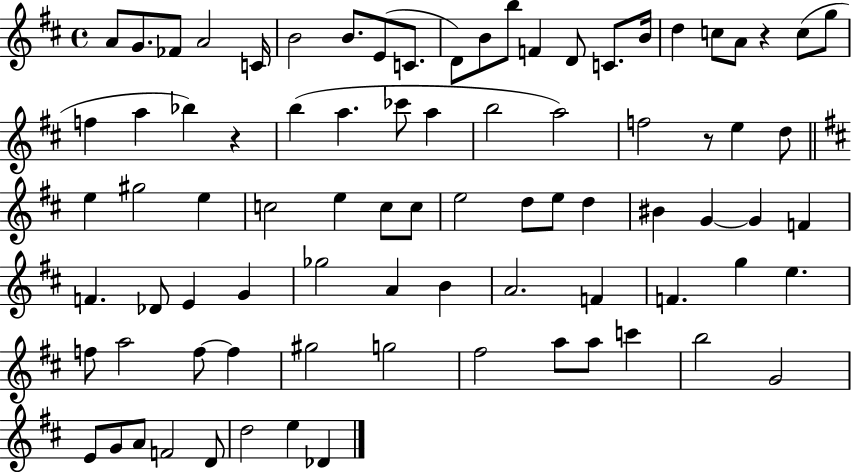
A4/e G4/e. Fb4/e A4/h C4/s B4/h B4/e. E4/e C4/e. D4/e B4/e B5/e F4/q D4/e C4/e. B4/s D5/q C5/e A4/e R/q C5/e G5/e F5/q A5/q Bb5/q R/q B5/q A5/q. Cb6/e A5/q B5/h A5/h F5/h R/e E5/q D5/e E5/q G#5/h E5/q C5/h E5/q C5/e C5/e E5/h D5/e E5/e D5/q B#4/q G4/q G4/q F4/q F4/q. Db4/e E4/q G4/q Gb5/h A4/q B4/q A4/h. F4/q F4/q. G5/q E5/q. F5/e A5/h F5/e F5/q G#5/h G5/h F#5/h A5/e A5/e C6/q B5/h G4/h E4/e G4/e A4/e F4/h D4/e D5/h E5/q Db4/q